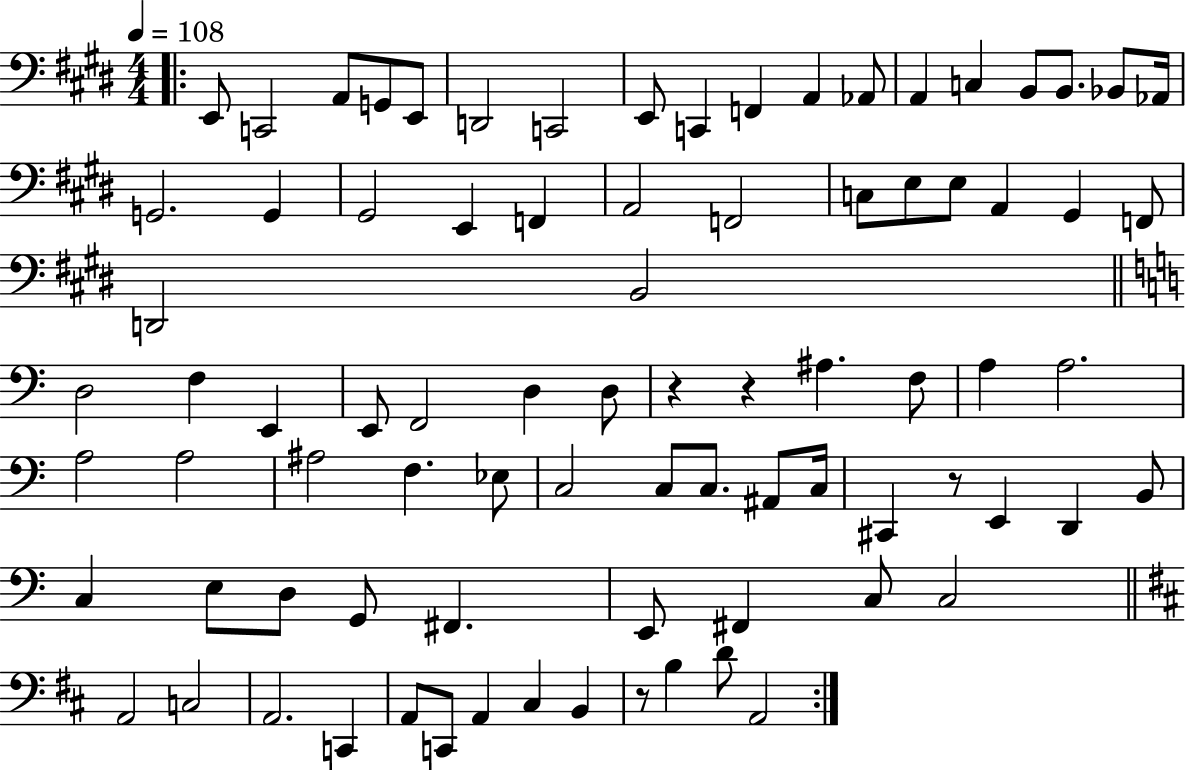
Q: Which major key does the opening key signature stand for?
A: E major